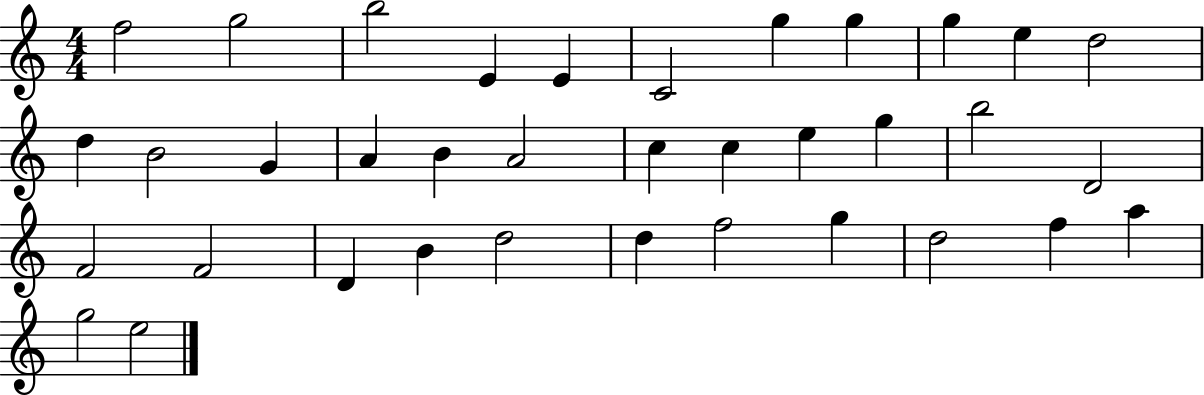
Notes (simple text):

F5/h G5/h B5/h E4/q E4/q C4/h G5/q G5/q G5/q E5/q D5/h D5/q B4/h G4/q A4/q B4/q A4/h C5/q C5/q E5/q G5/q B5/h D4/h F4/h F4/h D4/q B4/q D5/h D5/q F5/h G5/q D5/h F5/q A5/q G5/h E5/h